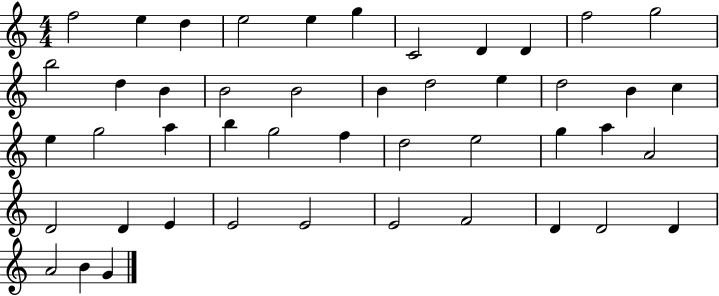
{
  \clef treble
  \numericTimeSignature
  \time 4/4
  \key c \major
  f''2 e''4 d''4 | e''2 e''4 g''4 | c'2 d'4 d'4 | f''2 g''2 | \break b''2 d''4 b'4 | b'2 b'2 | b'4 d''2 e''4 | d''2 b'4 c''4 | \break e''4 g''2 a''4 | b''4 g''2 f''4 | d''2 e''2 | g''4 a''4 a'2 | \break d'2 d'4 e'4 | e'2 e'2 | e'2 f'2 | d'4 d'2 d'4 | \break a'2 b'4 g'4 | \bar "|."
}